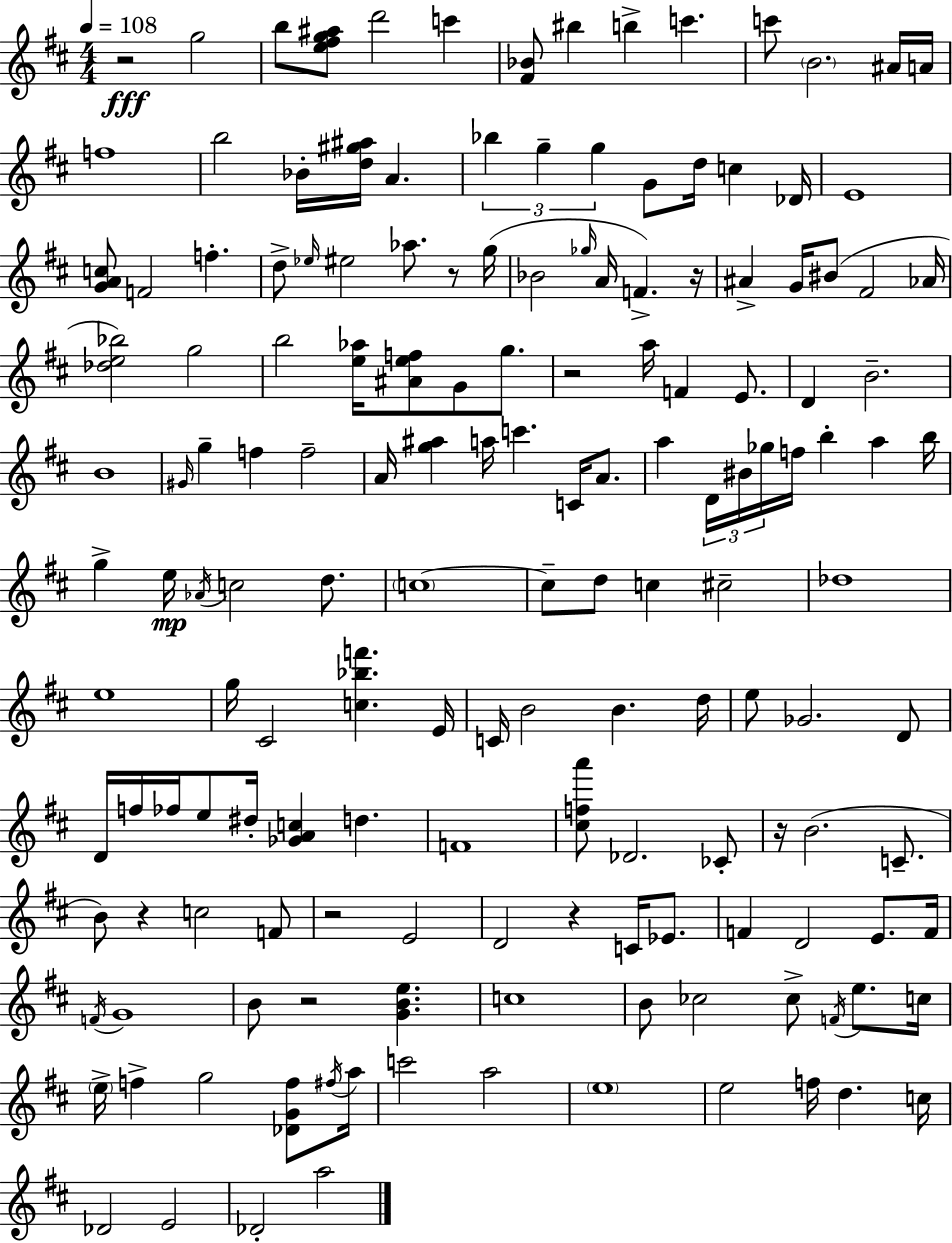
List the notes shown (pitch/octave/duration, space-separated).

R/h G5/h B5/e [E5,F#5,G5,A#5]/e D6/h C6/q [F#4,Bb4]/e B#5/q B5/q C6/q. C6/e B4/h. A#4/s A4/s F5/w B5/h Bb4/s [D5,G#5,A#5]/s A4/q. 3(Bb5/q G5/q G5/q) G4/e D5/s C5/q Db4/s E4/w [G4,A4,C5]/e F4/h F5/q. D5/e {Eb5/s} E#5/h Ab5/e. R/e G5/s Bb4/h {Gb5/s} A4/s F4/q. R/s A#4/q G4/s B#4/e F#4/h Ab4/s [Db5,E5,Bb5]/h G5/h B5/h [E5,Ab5]/s [A#4,E5,F5]/e G4/e G5/e. R/h A5/s F4/q E4/e. D4/q B4/h. B4/w {G#4/s} G5/q F5/q F5/h A4/s [G5,A#5]/q A5/s C6/q. C4/s A4/e. A5/q 3(D4/s B#4/s Gb5/s) F5/s B5/q A5/q B5/s G5/q E5/s {Ab4/s} C5/h D5/e. C5/w C5/e D5/e C5/q C#5/h Db5/w E5/w G5/s C#4/h [C5,Bb5,F6]/q. E4/s C4/s B4/h B4/q. D5/s E5/e Gb4/h. D4/e D4/s F5/s Fb5/s E5/e D#5/s [Gb4,A4,C5]/q D5/q. F4/w [C#5,F5,A6]/e Db4/h. Cb4/e R/s B4/h. C4/e. B4/e R/q C5/h F4/e R/h E4/h D4/h R/q C4/s Eb4/e. F4/q D4/h E4/e. F4/s {F4/s} G4/w B4/e R/h [G4,B4,E5]/q. C5/w B4/e Cb5/h Cb5/e {F4/s} E5/e. C5/s E5/s F5/q G5/h [Db4,G4,F5]/e {F#5/s} A5/s C6/h A5/h E5/w E5/h F5/s D5/q. C5/s Db4/h E4/h Db4/h A5/h